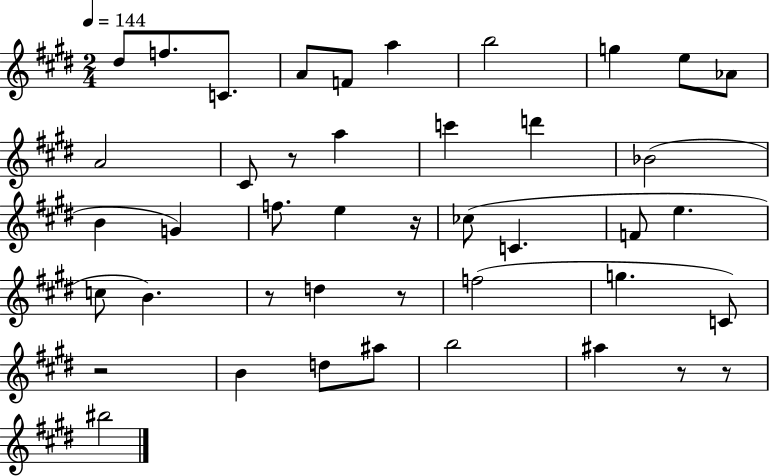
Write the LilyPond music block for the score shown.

{
  \clef treble
  \numericTimeSignature
  \time 2/4
  \key e \major
  \tempo 4 = 144
  dis''8 f''8. c'8. | a'8 f'8 a''4 | b''2 | g''4 e''8 aes'8 | \break a'2 | cis'8 r8 a''4 | c'''4 d'''4 | bes'2( | \break b'4 g'4) | f''8. e''4 r16 | ces''8( c'4. | f'8 e''4. | \break c''8 b'4.) | r8 d''4 r8 | f''2( | g''4. c'8) | \break r2 | b'4 d''8 ais''8 | b''2 | ais''4 r8 r8 | \break bis''2 | \bar "|."
}